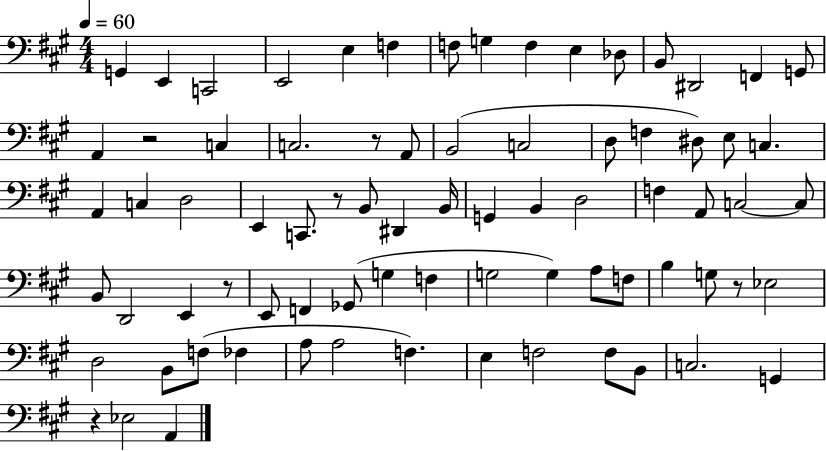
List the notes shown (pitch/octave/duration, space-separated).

G2/q E2/q C2/h E2/h E3/q F3/q F3/e G3/q F3/q E3/q Db3/e B2/e D#2/h F2/q G2/e A2/q R/h C3/q C3/h. R/e A2/e B2/h C3/h D3/e F3/q D#3/e E3/e C3/q. A2/q C3/q D3/h E2/q C2/e. R/e B2/e D#2/q B2/s G2/q B2/q D3/h F3/q A2/e C3/h C3/e B2/e D2/h E2/q R/e E2/e F2/q Gb2/e G3/q F3/q G3/h G3/q A3/e F3/e B3/q G3/e R/e Eb3/h D3/h B2/e F3/e Fb3/q A3/e A3/h F3/q. E3/q F3/h F3/e B2/e C3/h. G2/q R/q Eb3/h A2/q